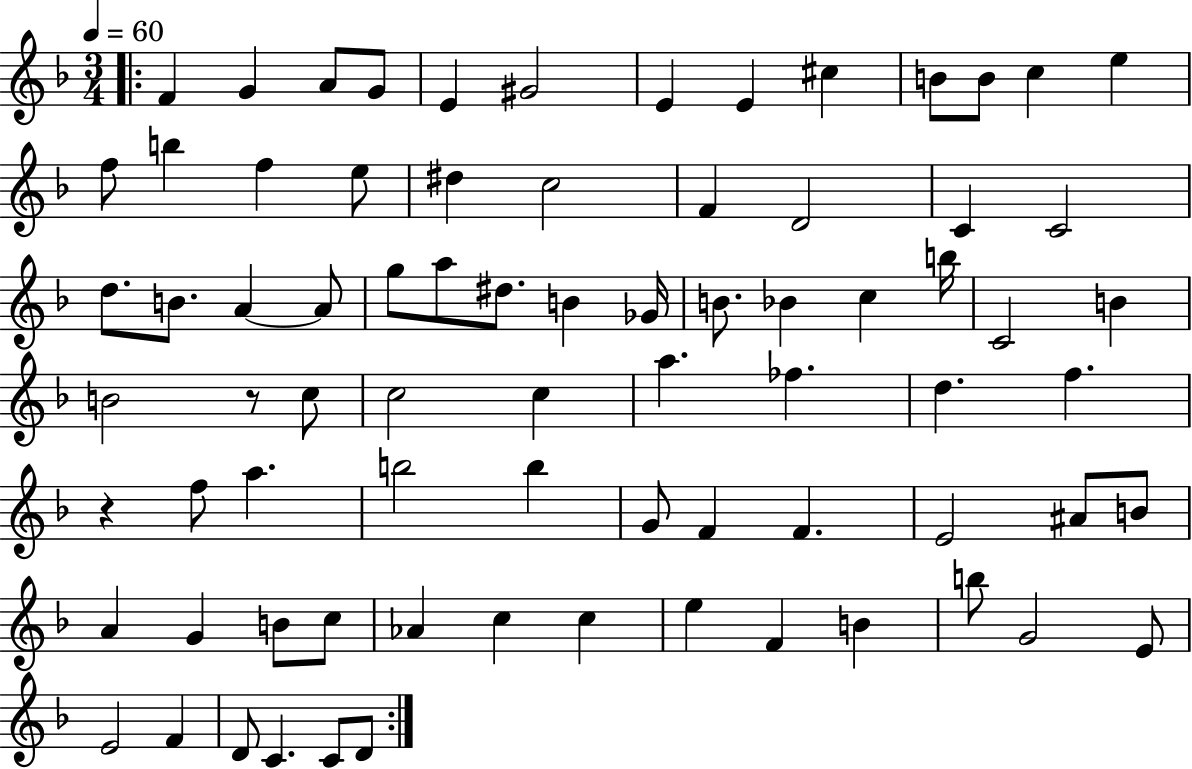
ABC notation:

X:1
T:
M:3/4
L:1/8
Q:1/4=60
K:F
|: F2 G2 A G | E2 ^G4 | E2 E2 ^c2 | =B =B c2 e2 |
f =b2 f2 e | ^d2 c4 | F2 D4 | C2 C4 |
d3/2 =B3/2 A2- A | g a ^d3/2 =B2 _G/2 | =B3/2 _B2 c2 =b/2 | C4 =B2 |
=B4 z c | c4 c2 | a3 _f3 | d3 f3 |
z2 f a3 | =b4 =b2 | G F2 F3 | E4 ^A =B |
A2 G2 =B c | _A2 c2 c2 | e2 F2 =B2 | =b G4 E |
E4 F2 | D C3 C D :|